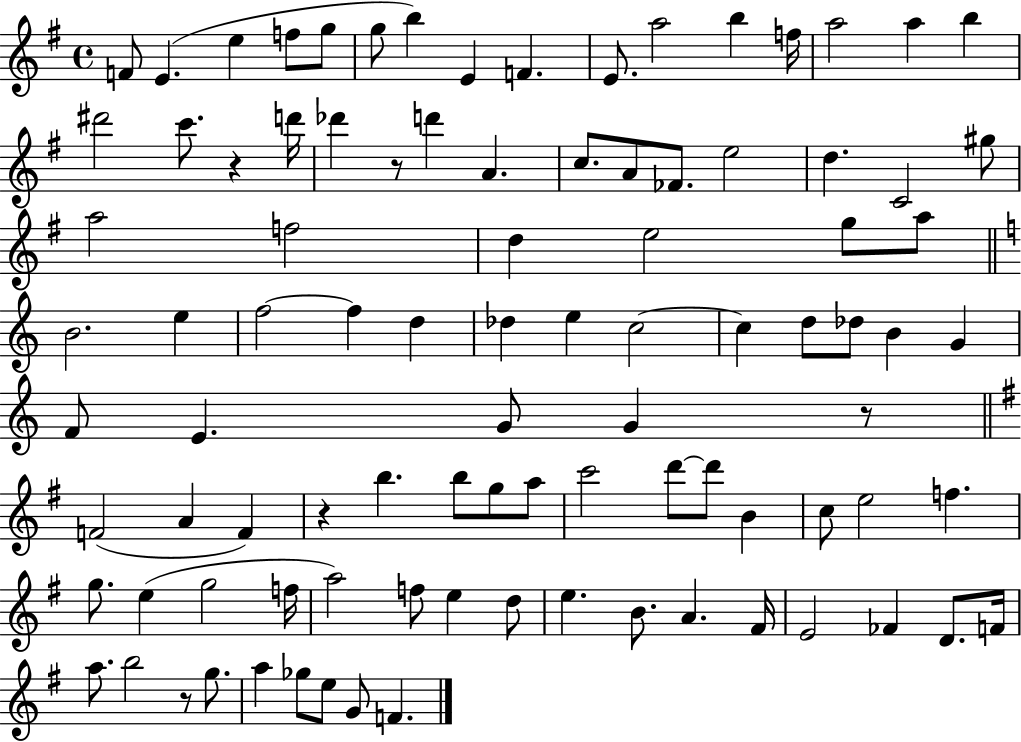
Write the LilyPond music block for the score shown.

{
  \clef treble
  \time 4/4
  \defaultTimeSignature
  \key g \major
  f'8 e'4.( e''4 f''8 g''8 | g''8 b''4) e'4 f'4. | e'8. a''2 b''4 f''16 | a''2 a''4 b''4 | \break dis'''2 c'''8. r4 d'''16 | des'''4 r8 d'''4 a'4. | c''8. a'8 fes'8. e''2 | d''4. c'2 gis''8 | \break a''2 f''2 | d''4 e''2 g''8 a''8 | \bar "||" \break \key c \major b'2. e''4 | f''2~ f''4 d''4 | des''4 e''4 c''2~ | c''4 d''8 des''8 b'4 g'4 | \break f'8 e'4. g'8 g'4 r8 | \bar "||" \break \key g \major f'2( a'4 f'4) | r4 b''4. b''8 g''8 a''8 | c'''2 d'''8~ d'''8 b'4 | c''8 e''2 f''4. | \break g''8. e''4( g''2 f''16 | a''2) f''8 e''4 d''8 | e''4. b'8. a'4. fis'16 | e'2 fes'4 d'8. f'16 | \break a''8. b''2 r8 g''8. | a''4 ges''8 e''8 g'8 f'4. | \bar "|."
}